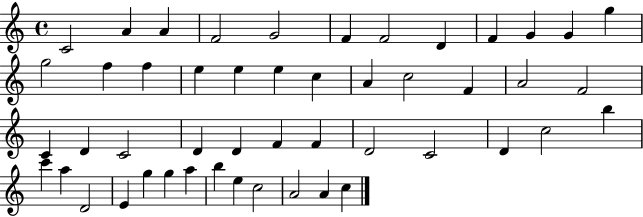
C4/h A4/q A4/q F4/h G4/h F4/q F4/h D4/q F4/q G4/q G4/q G5/q G5/h F5/q F5/q E5/q E5/q E5/q C5/q A4/q C5/h F4/q A4/h F4/h C4/q D4/q C4/h D4/q D4/q F4/q F4/q D4/h C4/h D4/q C5/h B5/q C6/q A5/q D4/h E4/q G5/q G5/q A5/q B5/q E5/q C5/h A4/h A4/q C5/q